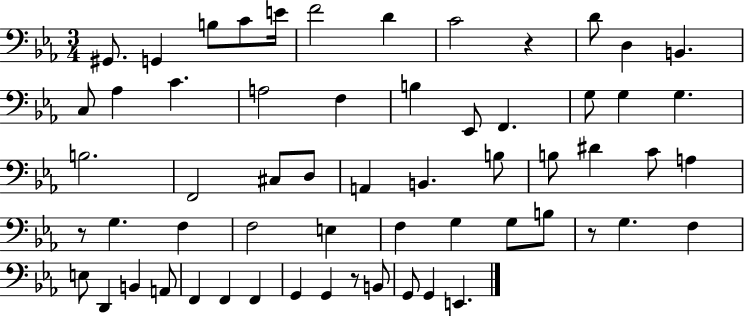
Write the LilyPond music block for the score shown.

{
  \clef bass
  \numericTimeSignature
  \time 3/4
  \key ees \major
  gis,8. g,4 b8 c'8 e'16 | f'2 d'4 | c'2 r4 | d'8 d4 b,4. | \break c8 aes4 c'4. | a2 f4 | b4 ees,8 f,4. | g8 g4 g4. | \break b2. | f,2 cis8 d8 | a,4 b,4. b8 | b8 dis'4 c'8 a4 | \break r8 g4. f4 | f2 e4 | f4 g4 g8 b8 | r8 g4. f4 | \break e8 d,4 b,4 a,8 | f,4 f,4 f,4 | g,4 g,4 r8 b,8 | g,8 g,4 e,4. | \break \bar "|."
}